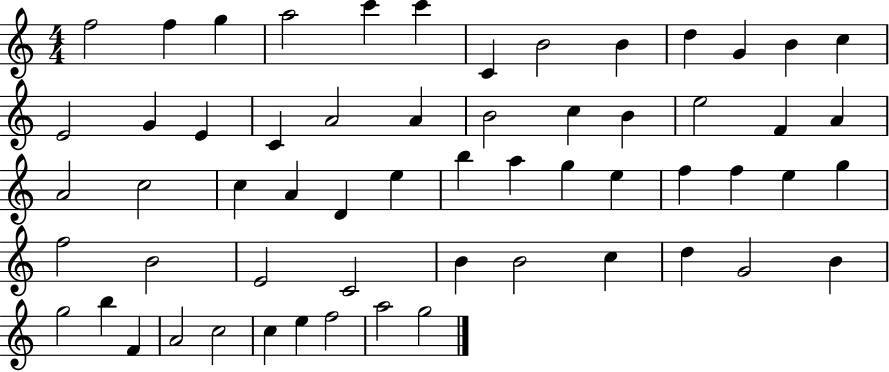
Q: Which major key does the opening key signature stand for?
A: C major